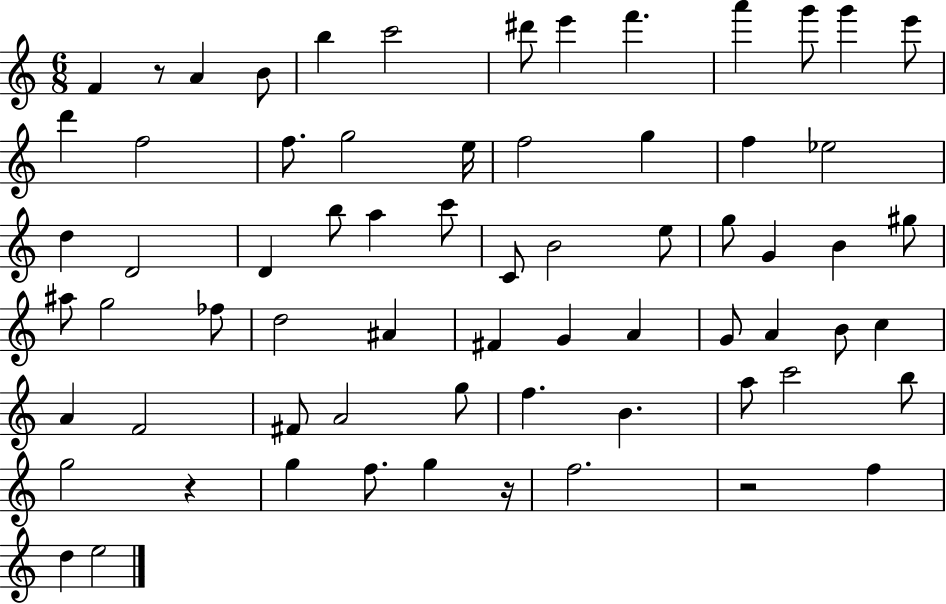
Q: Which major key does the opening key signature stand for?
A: C major